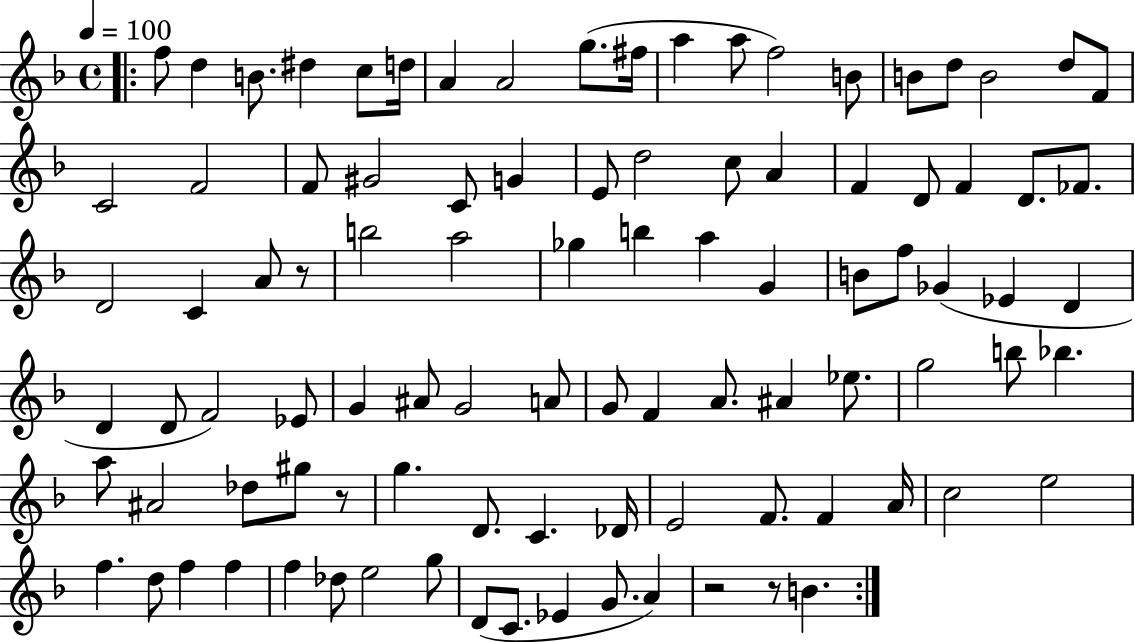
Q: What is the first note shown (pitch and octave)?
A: F5